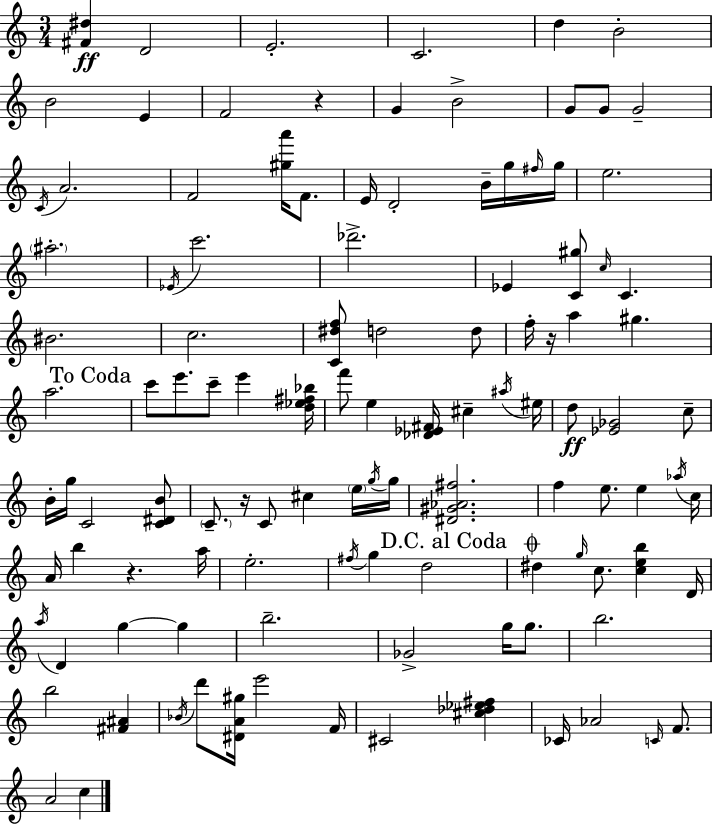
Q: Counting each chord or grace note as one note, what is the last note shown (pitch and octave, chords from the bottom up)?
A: C5